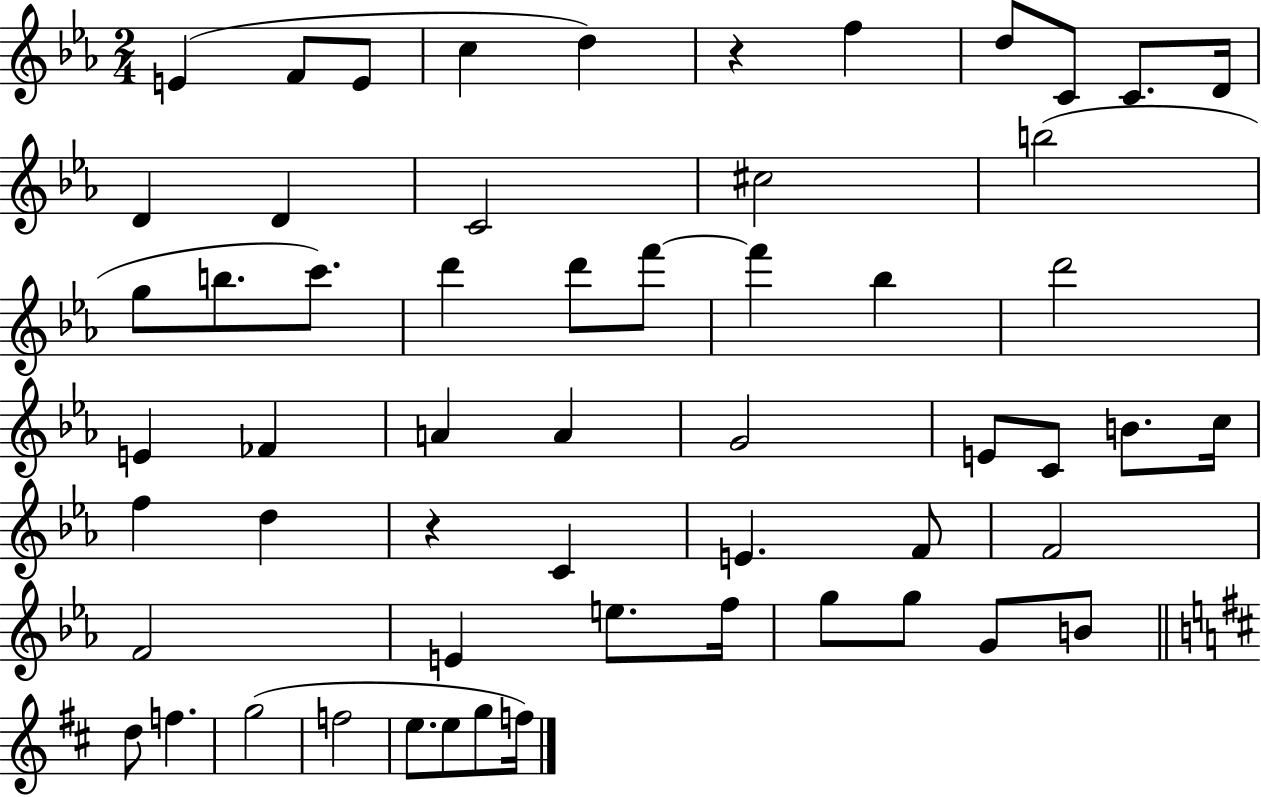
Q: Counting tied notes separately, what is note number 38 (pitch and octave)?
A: F4